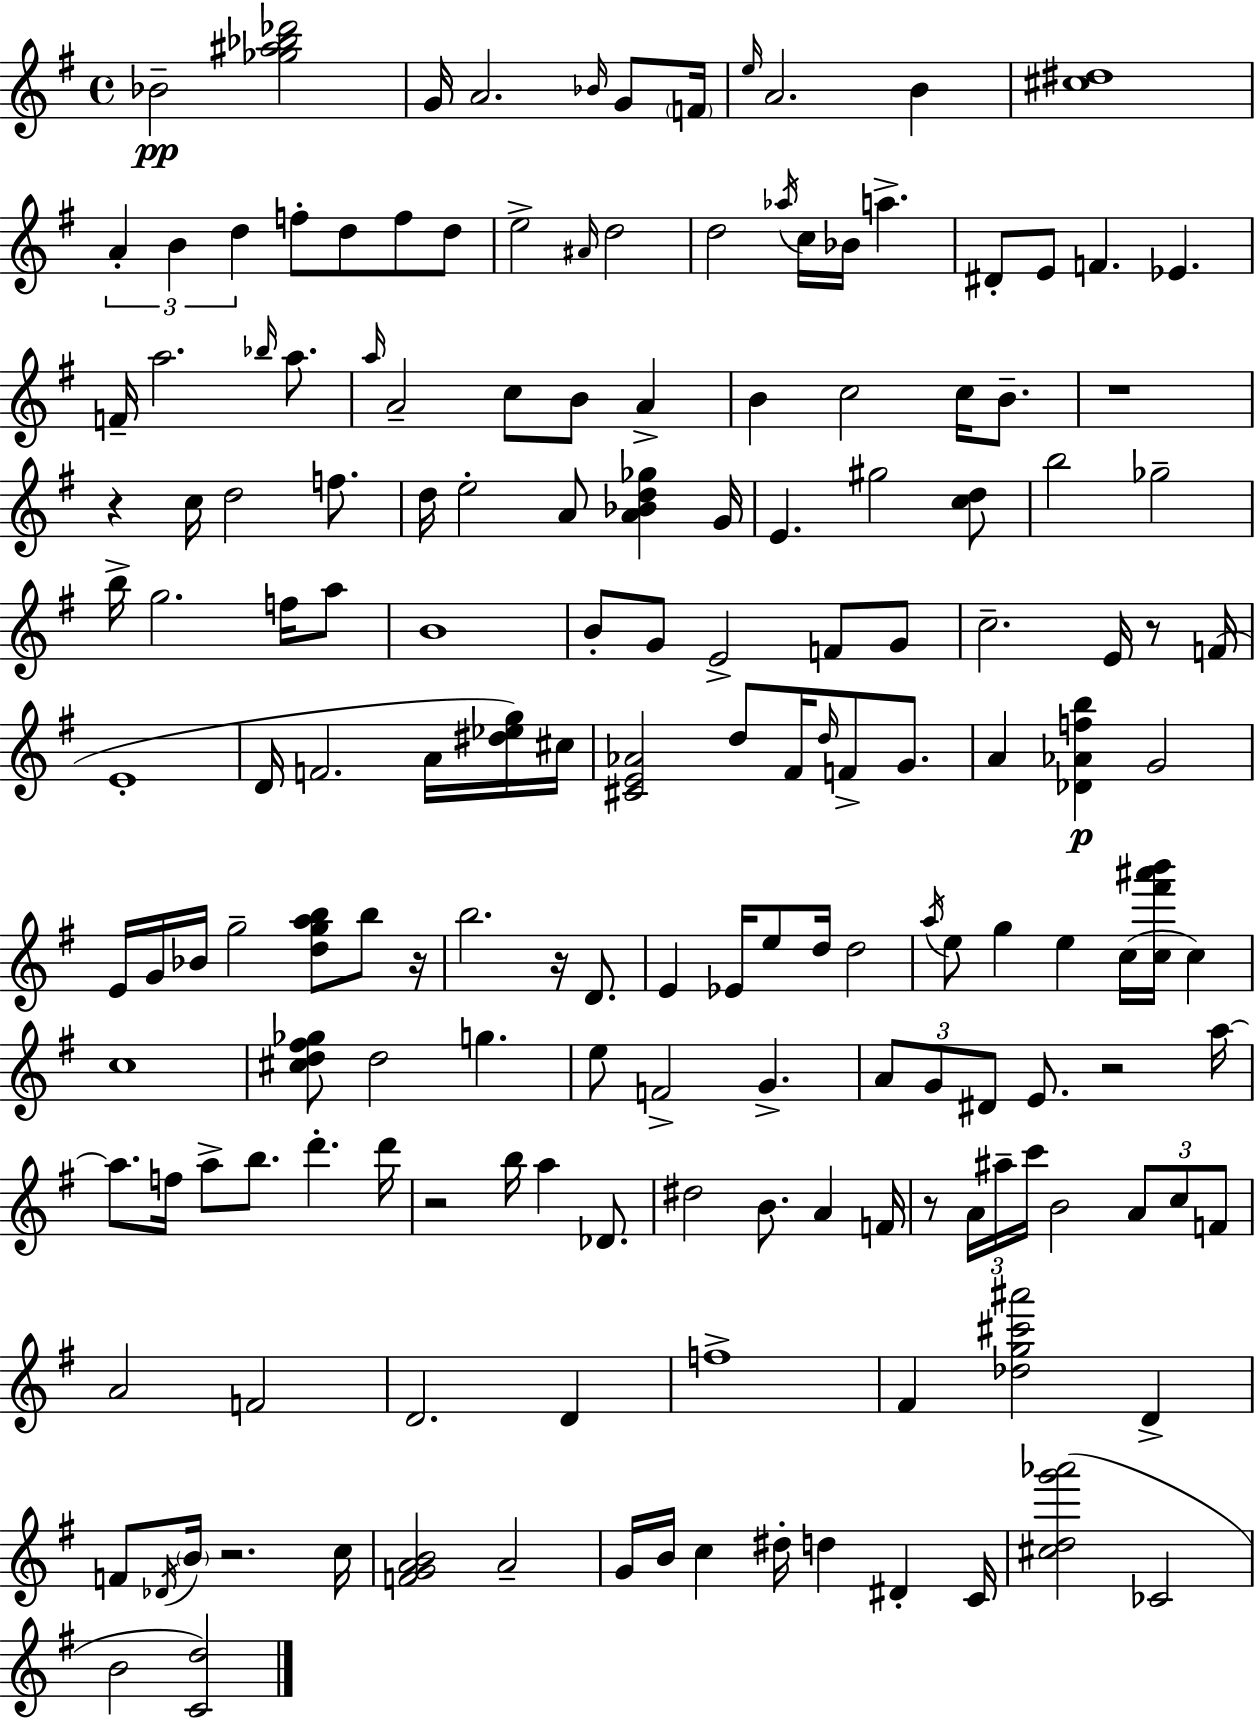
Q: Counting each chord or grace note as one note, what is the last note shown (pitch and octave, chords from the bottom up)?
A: [C4,D5]